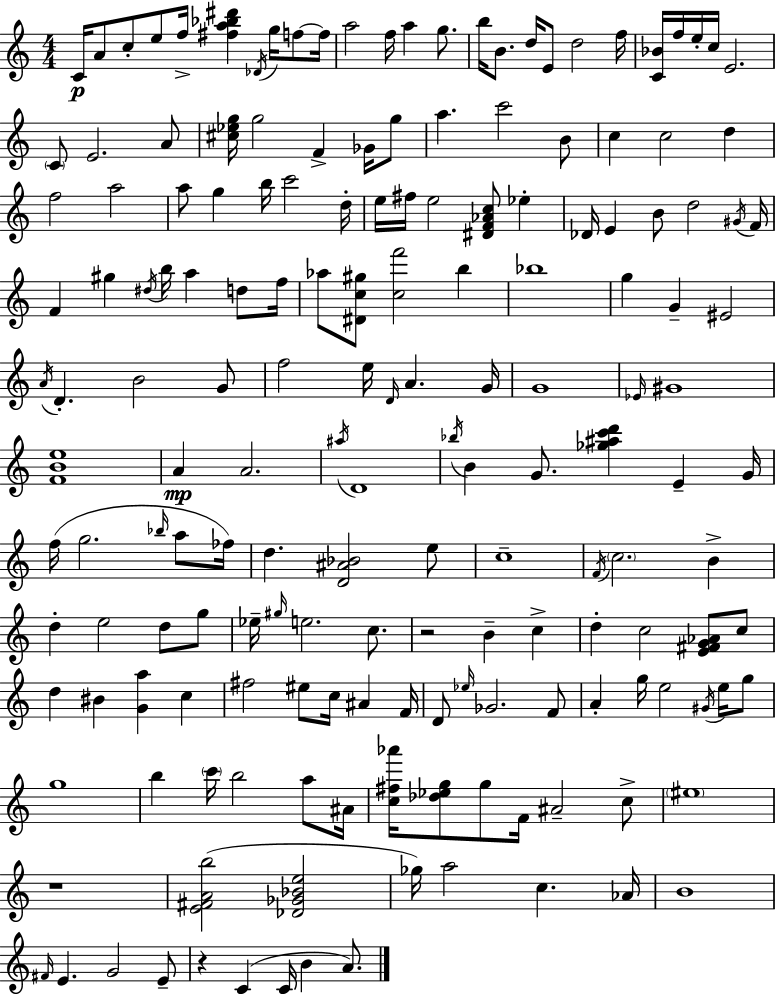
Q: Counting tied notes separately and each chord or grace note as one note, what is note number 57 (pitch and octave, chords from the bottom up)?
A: F4